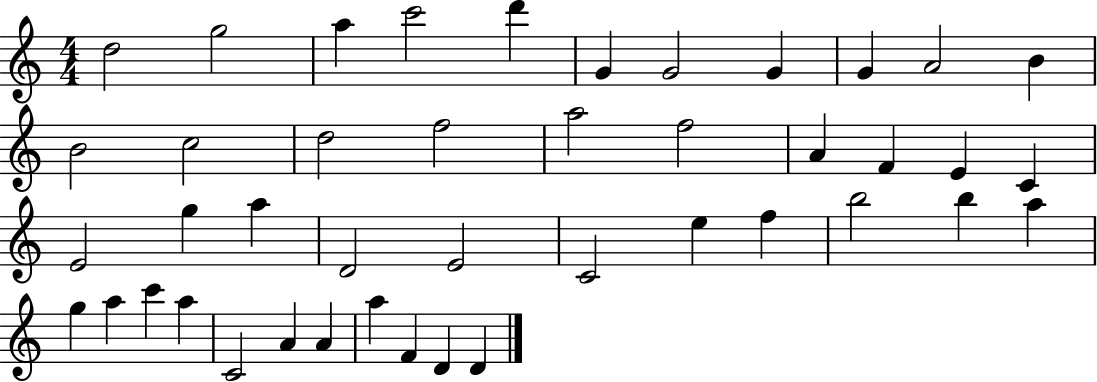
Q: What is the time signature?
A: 4/4